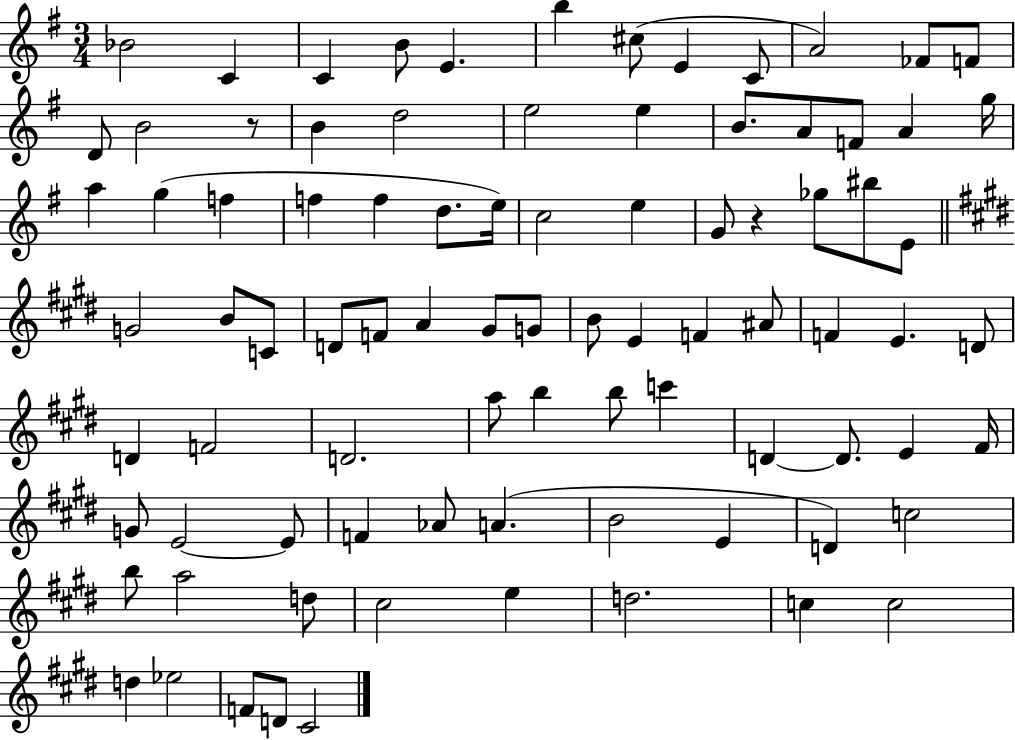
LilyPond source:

{
  \clef treble
  \numericTimeSignature
  \time 3/4
  \key g \major
  bes'2 c'4 | c'4 b'8 e'4. | b''4 cis''8( e'4 c'8 | a'2) fes'8 f'8 | \break d'8 b'2 r8 | b'4 d''2 | e''2 e''4 | b'8. a'8 f'8 a'4 g''16 | \break a''4 g''4( f''4 | f''4 f''4 d''8. e''16) | c''2 e''4 | g'8 r4 ges''8 bis''8 e'8 | \break \bar "||" \break \key e \major g'2 b'8 c'8 | d'8 f'8 a'4 gis'8 g'8 | b'8 e'4 f'4 ais'8 | f'4 e'4. d'8 | \break d'4 f'2 | d'2. | a''8 b''4 b''8 c'''4 | d'4~ d'8. e'4 fis'16 | \break g'8 e'2~ e'8 | f'4 aes'8 a'4.( | b'2 e'4 | d'4) c''2 | \break b''8 a''2 d''8 | cis''2 e''4 | d''2. | c''4 c''2 | \break d''4 ees''2 | f'8 d'8 cis'2 | \bar "|."
}